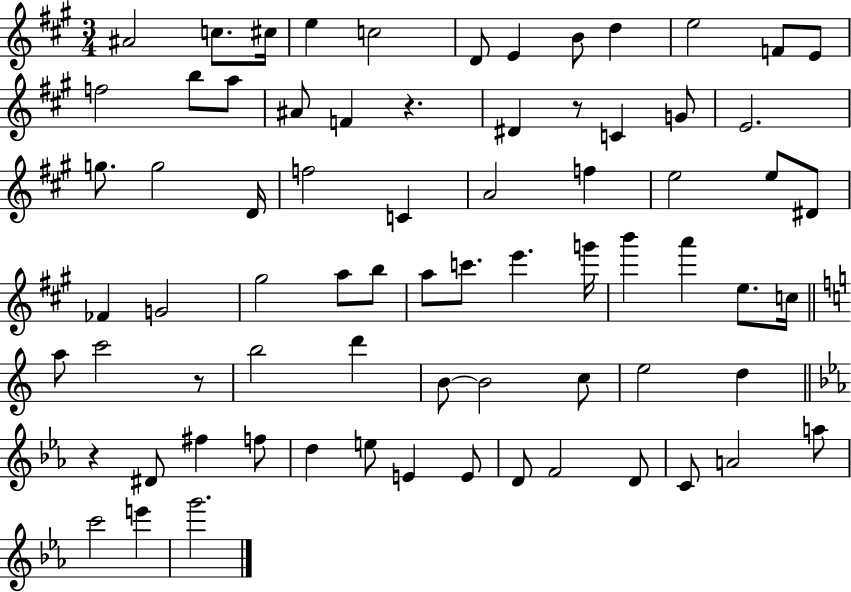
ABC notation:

X:1
T:
M:3/4
L:1/8
K:A
^A4 =c3/2 ^c/2 | e2 =c4 | D E2 B d2 | e4 =F E |
=f4 b a | ^A =F2 z3 | ^D2 z =C2 =G | E6 |
=g3/2 =g4 D/2 | =f4 =C2 | A4 =f2 | e4 e ^D |
_F2 =G4 | g4 a b | a =c'3/2 e'3 =g'/2 | b'2 a'2 e3/2 =c/2 ||
K:C
a c'4 z | b4 d'2 | B- B4 c | e4 d2 ||
K:Cm
z2 ^D ^f2 =f | d2 =e =E2 =E | D F4 D | C =A4 =a |
c'4 =e'2 | g'6 |]